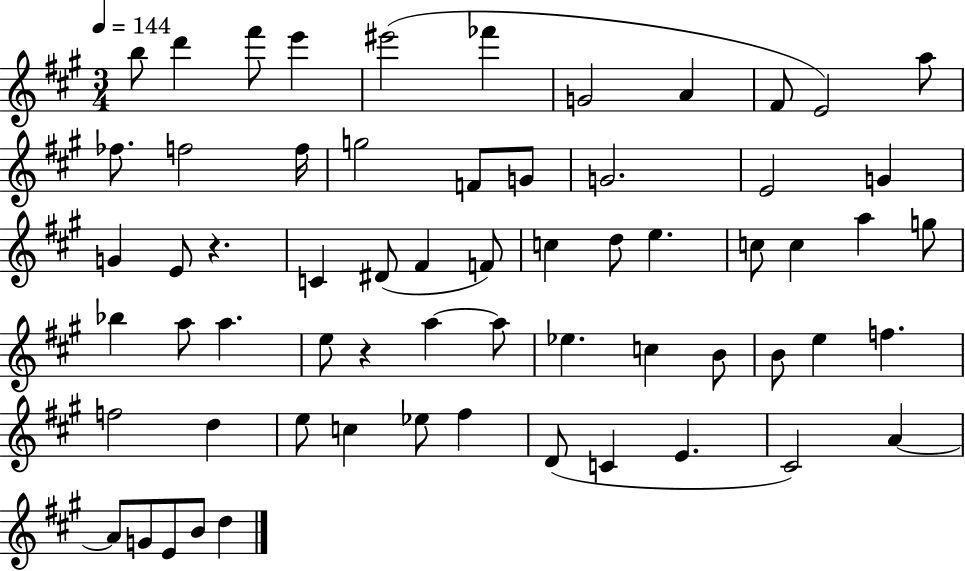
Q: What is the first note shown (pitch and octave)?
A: B5